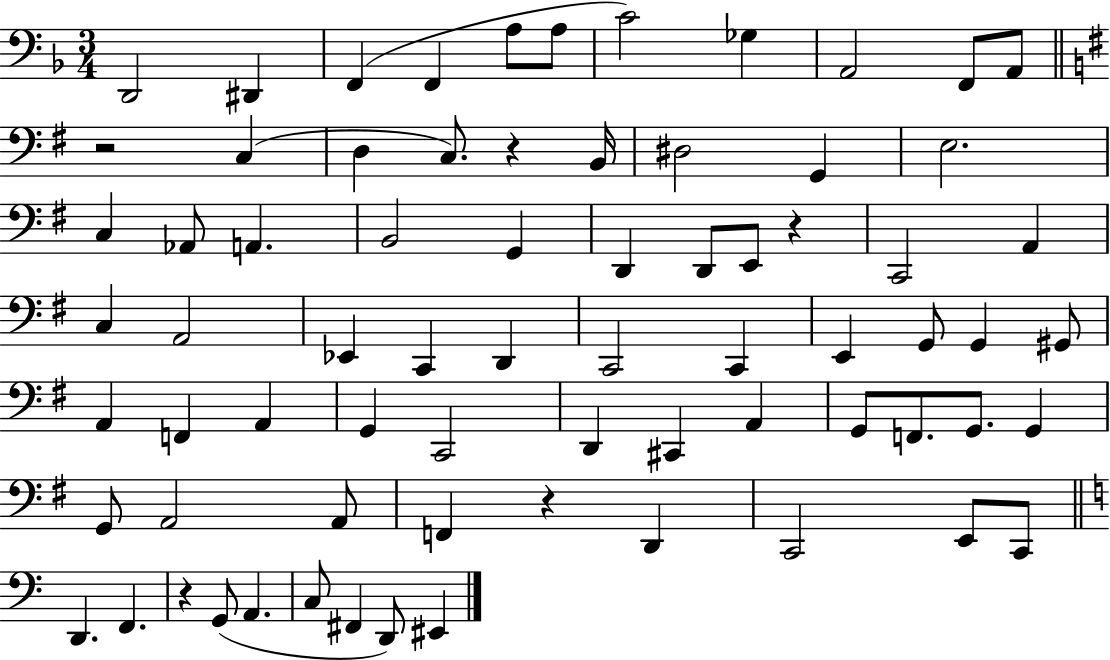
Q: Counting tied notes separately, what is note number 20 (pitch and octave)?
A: Ab2